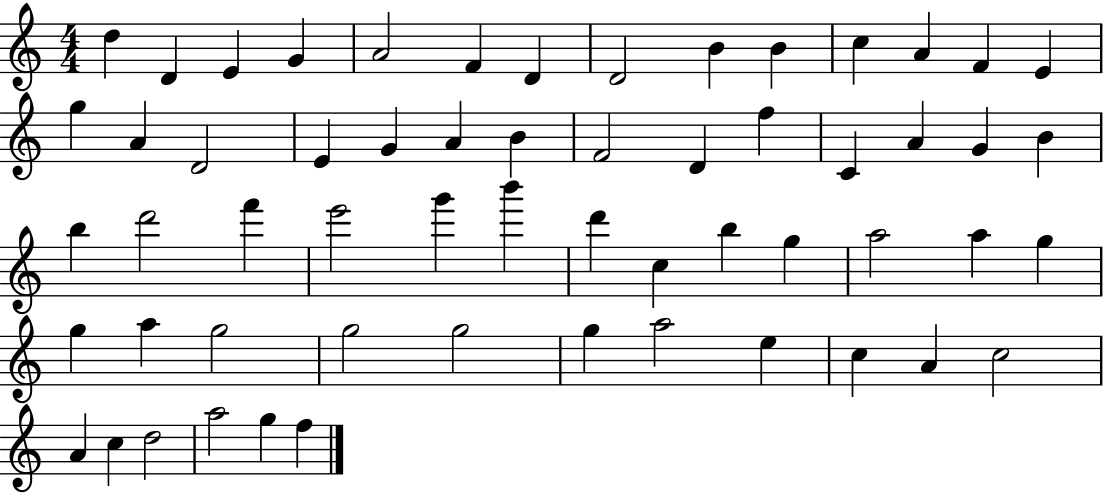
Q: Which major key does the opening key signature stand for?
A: C major